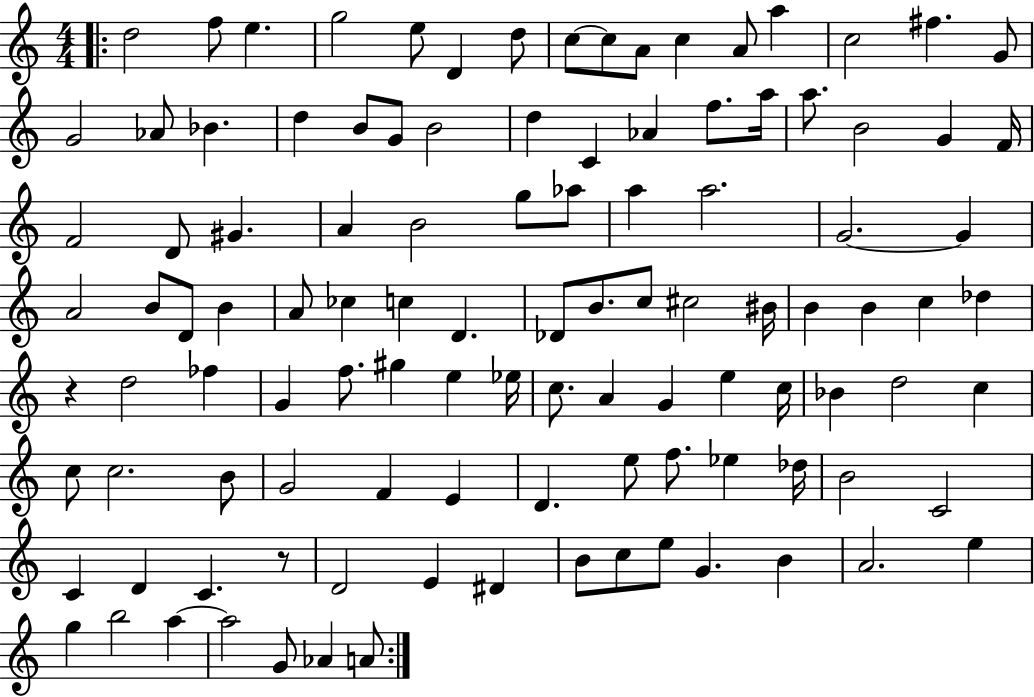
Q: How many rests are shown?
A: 2